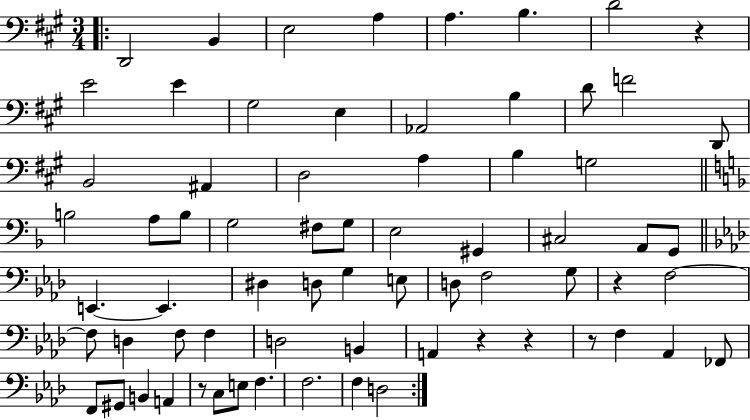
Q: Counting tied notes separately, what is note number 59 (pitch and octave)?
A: E3